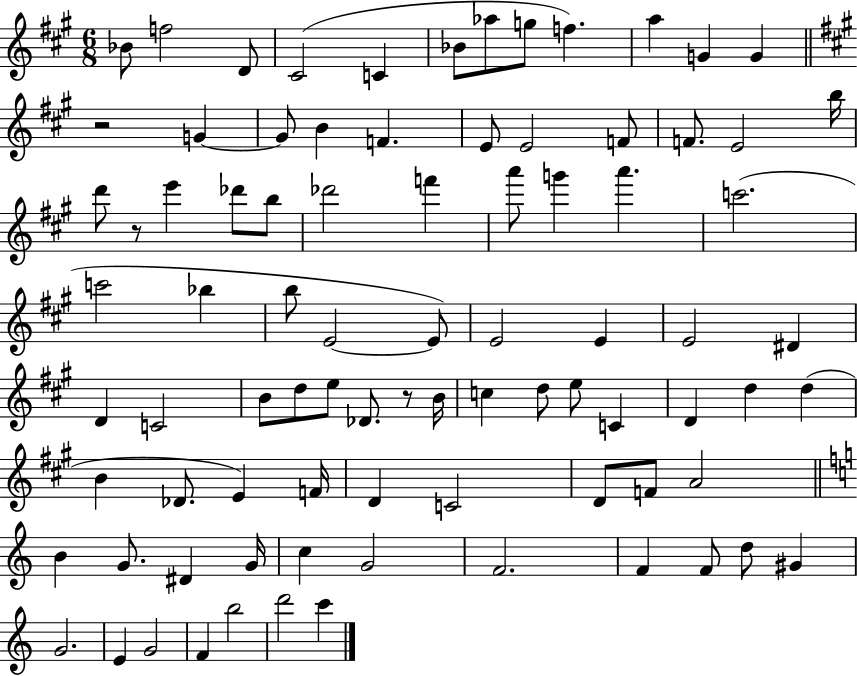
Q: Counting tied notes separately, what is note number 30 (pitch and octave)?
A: G6